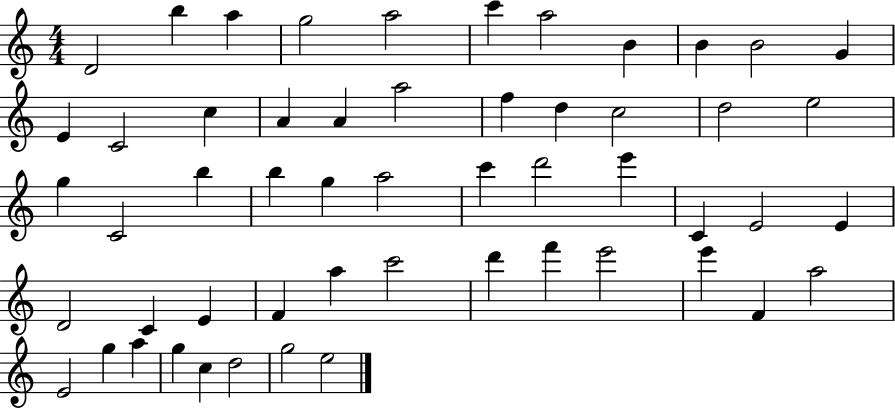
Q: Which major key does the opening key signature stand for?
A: C major